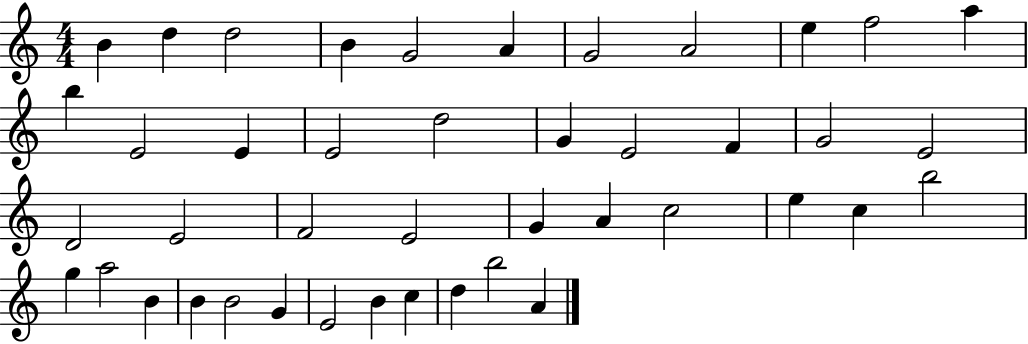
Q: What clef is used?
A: treble